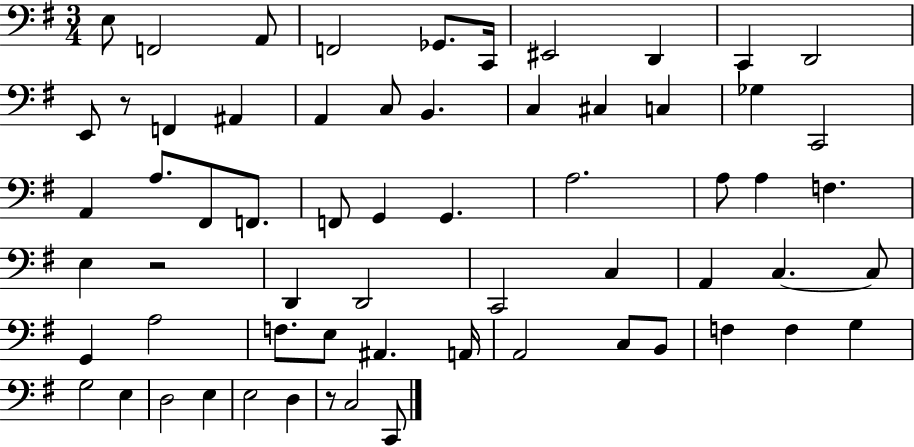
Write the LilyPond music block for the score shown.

{
  \clef bass
  \numericTimeSignature
  \time 3/4
  \key g \major
  e8 f,2 a,8 | f,2 ges,8. c,16 | eis,2 d,4 | c,4 d,2 | \break e,8 r8 f,4 ais,4 | a,4 c8 b,4. | c4 cis4 c4 | ges4 c,2 | \break a,4 a8. fis,8 f,8. | f,8 g,4 g,4. | a2. | a8 a4 f4. | \break e4 r2 | d,4 d,2 | c,2 c4 | a,4 c4.~ c8 | \break g,4 a2 | f8. e8 ais,4. a,16 | a,2 c8 b,8 | f4 f4 g4 | \break g2 e4 | d2 e4 | e2 d4 | r8 c2 c,8 | \break \bar "|."
}